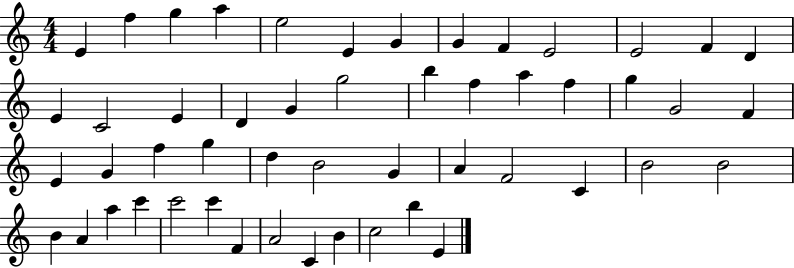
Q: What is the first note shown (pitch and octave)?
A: E4